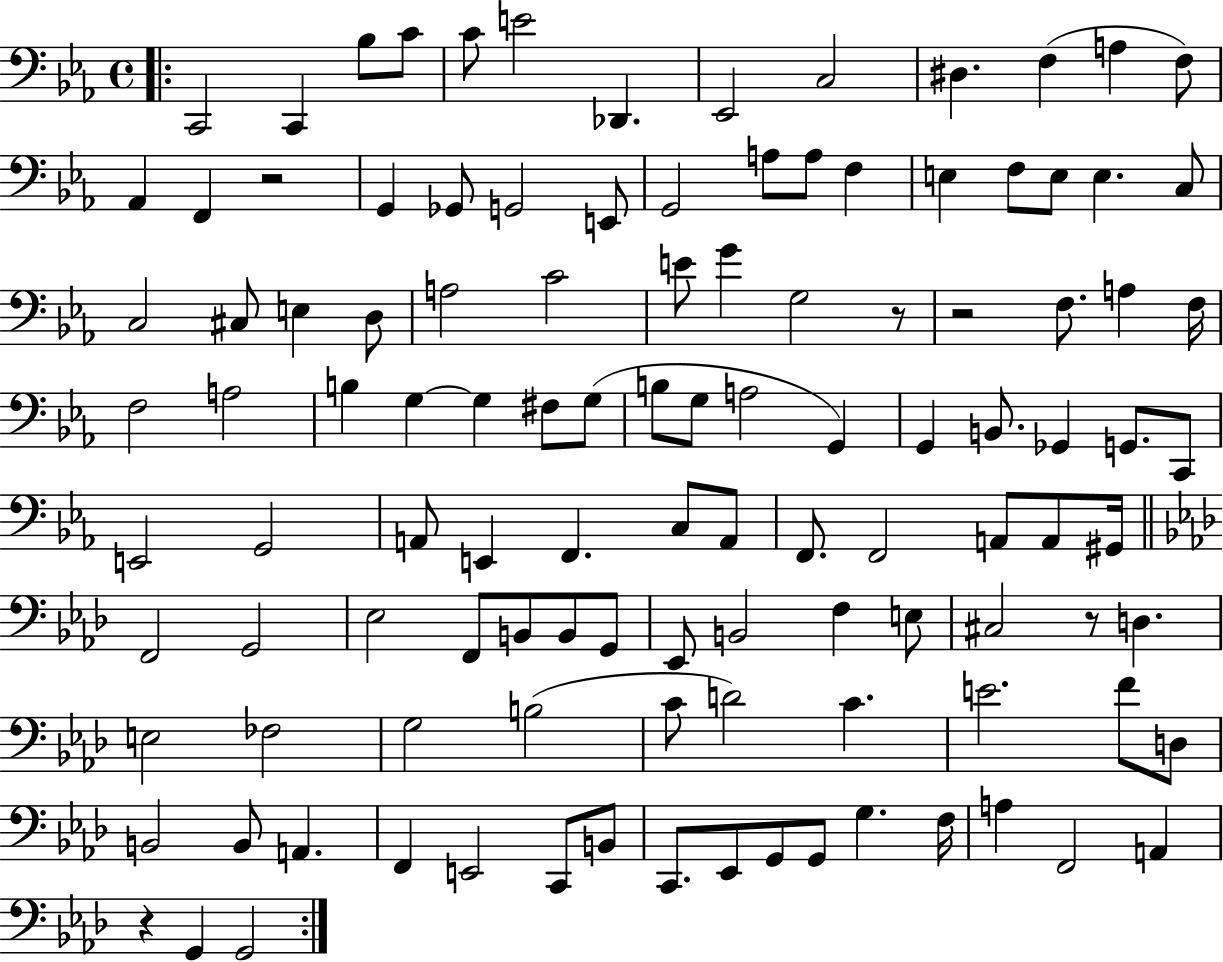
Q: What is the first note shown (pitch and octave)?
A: C2